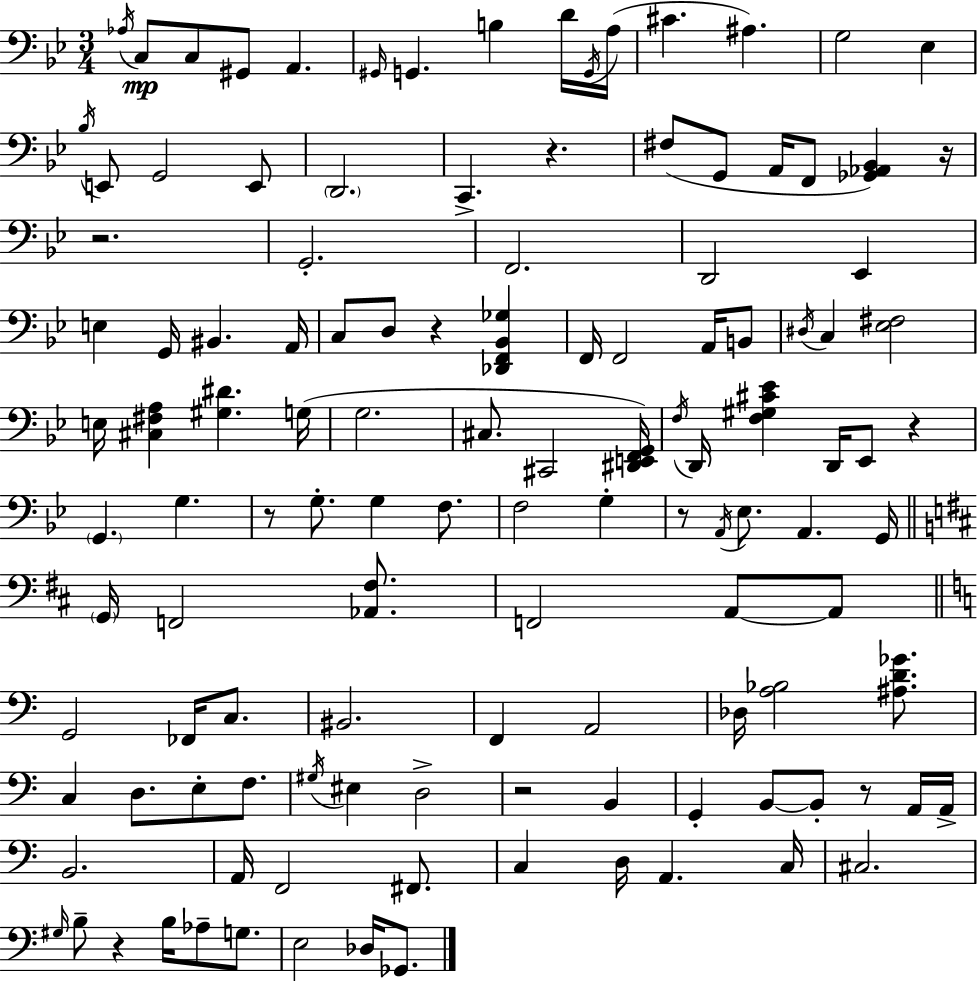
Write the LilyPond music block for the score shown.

{
  \clef bass
  \numericTimeSignature
  \time 3/4
  \key bes \major
  \acciaccatura { aes16 }\mp c8 c8 gis,8 a,4. | \grace { gis,16 } g,4. b4 d'16 \acciaccatura { g,16 }( a16 | cis'4. ais4.) | g2 ees4 | \break \acciaccatura { bes16 } e,8 g,2 e,8 | \parenthesize d,2. | c,4.-> r4. | fis8( g,8 a,16 f,8 <ges, aes, bes,>4) r16 | \break r2. | g,2.-. | f,2. | d,2 ees,4 | \break e4 g,16 bis,4. a,16 | c8 d8 r4 <des, f, bes, ges>4 | f,16 f,2 a,16 b,8 | \acciaccatura { dis16 } c4 <ees fis>2 | \break e16 <cis fis a>4 <gis dis'>4. g16( | g2. | cis8. cis,2 <dis, e, f, g,>16) | \acciaccatura { f16 } d,16 <f gis cis' ees'>4 d,16 ees,8 r4 | \break \parenthesize g,4. g4. | r8 g8.-. g4 f8. | f2 g4-. | r8 \acciaccatura { a,16 } ees8. a,4. g,16 | \break \bar "||" \break \key d \major \parenthesize g,16 f,2 <aes, fis>8. | f,2 a,8~ a,8 | \bar "||" \break \key a \minor g,2 fes,16 c8. | bis,2. | f,4 a,2 | des16 <a bes>2 <ais d' ges'>8. | \break c4 d8. e8-. f8. | \acciaccatura { gis16 } eis4 d2-> | r2 b,4 | g,4-. b,8~ b,8-. r8 a,16 a,16-> | \break b,2. | a,16 f,2 fis,8. | c4 d16 a,4. c16 | cis2. | \break \grace { gis16 } b8-- r4 b16 aes8-- g8. | e2 des16 ges,8. | \bar "|."
}